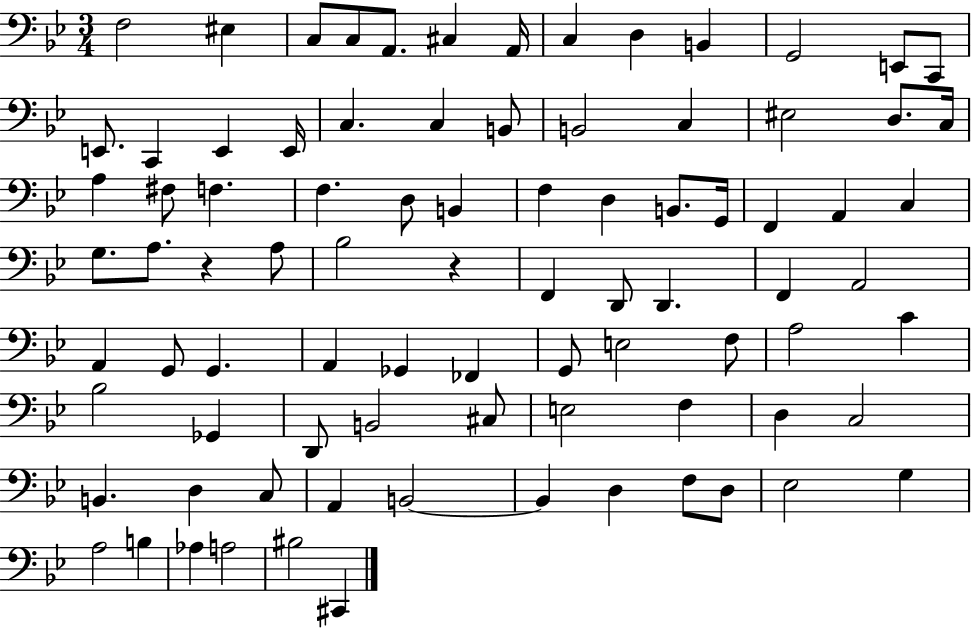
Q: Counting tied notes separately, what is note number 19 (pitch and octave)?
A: C3